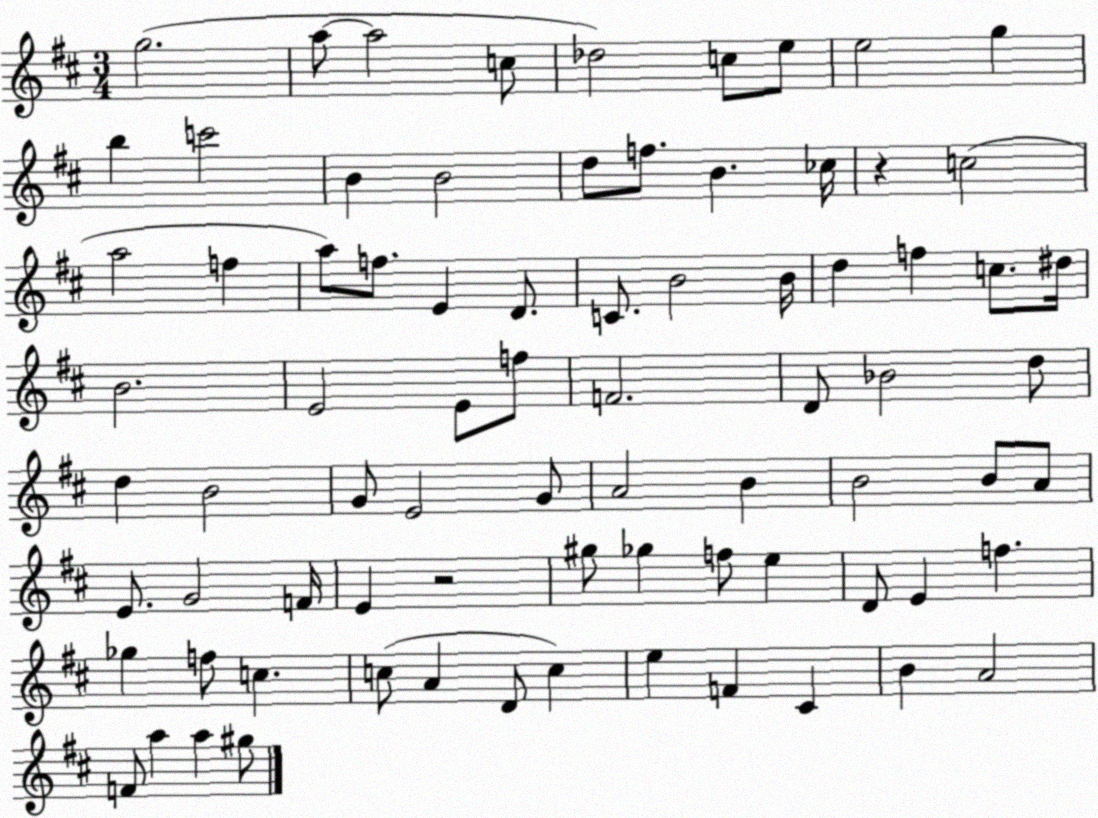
X:1
T:
M:3/4
L:1/8
K:D
(g6 | a- a4 =c | _d4) =c e | e4 g2 |
b2 =c'4 | B2 B4 | d =f3/2 B3 _c/2 | z2 (=c4 |
a4 =f2 | a) =f3/2 E2 D3/2 | =C3/2 B4 B/2 | d2 =f2 =c3/2 ^d/2 |
B6 | E4 E =f | =F6 | D _B4 d |
d2 B4 | G E4 G | A4 B2 | B4 B A |
E3/2 G4 =F/2 | E2 z4 | ^g _g2 =f e2 | D E2 =f3 |
_g2 =f =c3 | (=c A2 D =c2) | e2 =F2 C2 | B2 A4 |
=F a2 a2 ^g |]